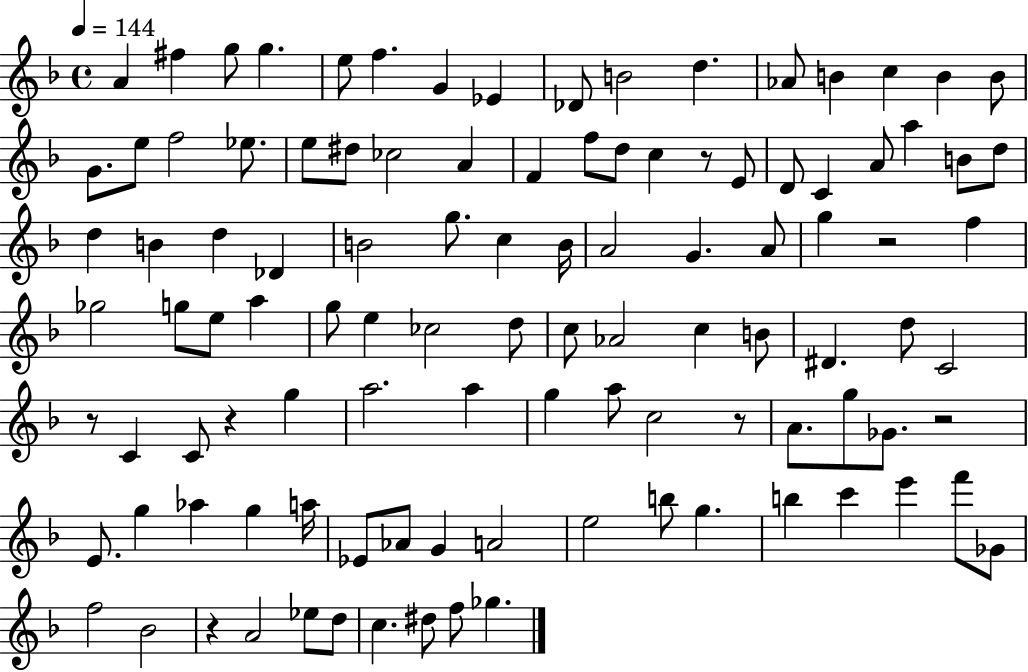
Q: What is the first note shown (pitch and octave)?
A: A4